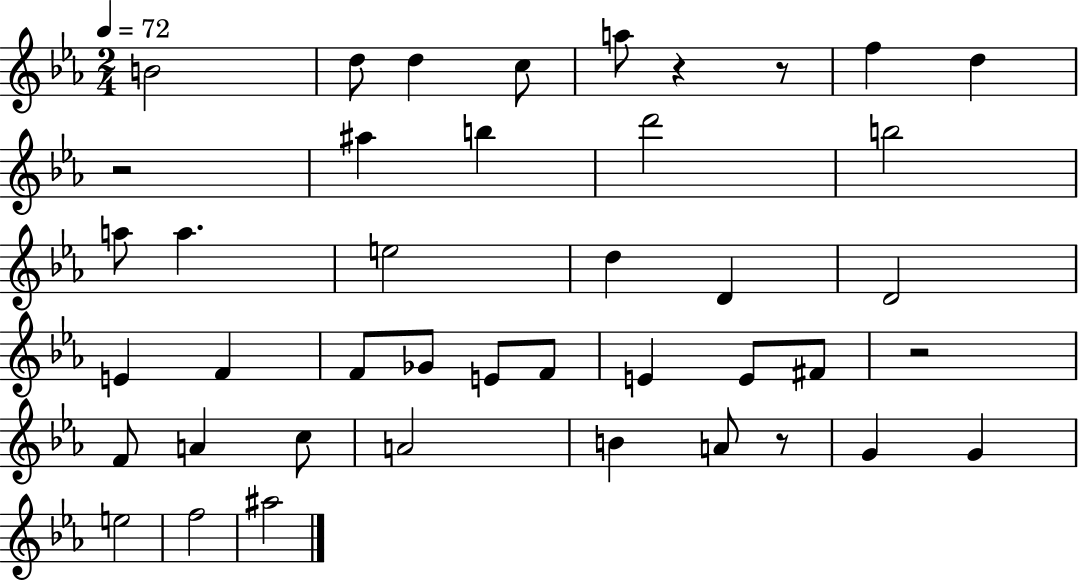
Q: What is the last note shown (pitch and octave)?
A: A#5